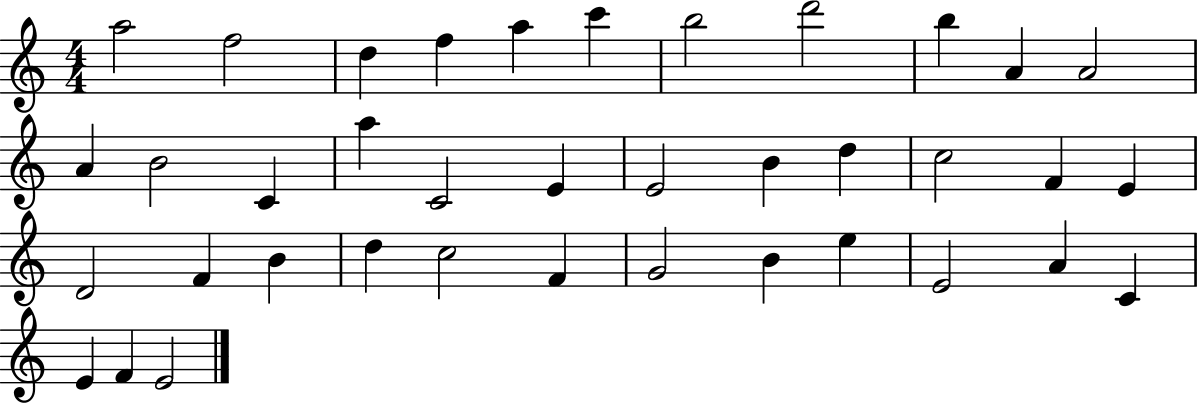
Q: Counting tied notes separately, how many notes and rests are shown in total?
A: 38